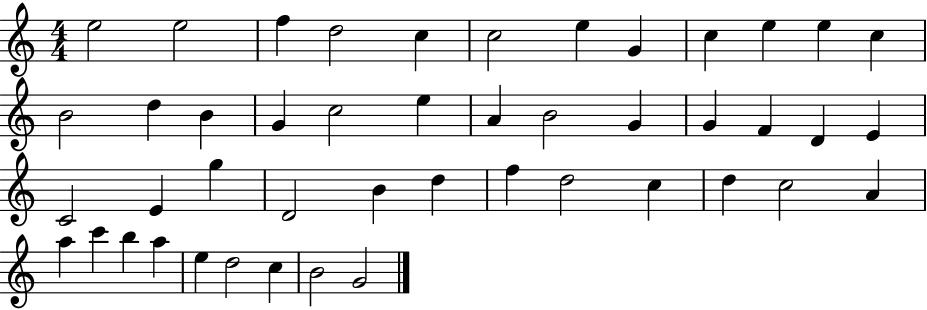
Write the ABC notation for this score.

X:1
T:
M:4/4
L:1/8
K:C
e4 e4 | f2 d4 c2 | c4 e2 G2 | c2 e2 e2 c2 |
B4 d2 B2 | G2 c4 e2 | A2 B4 G2 | G2 F2 D2 E2 |
C4 E2 g2 | D4 B2 d2 | f2 d4 c2 | d2 c4 A2 |
a2 c'2 b2 a2 | e2 d4 c2 | B4 G4 |]